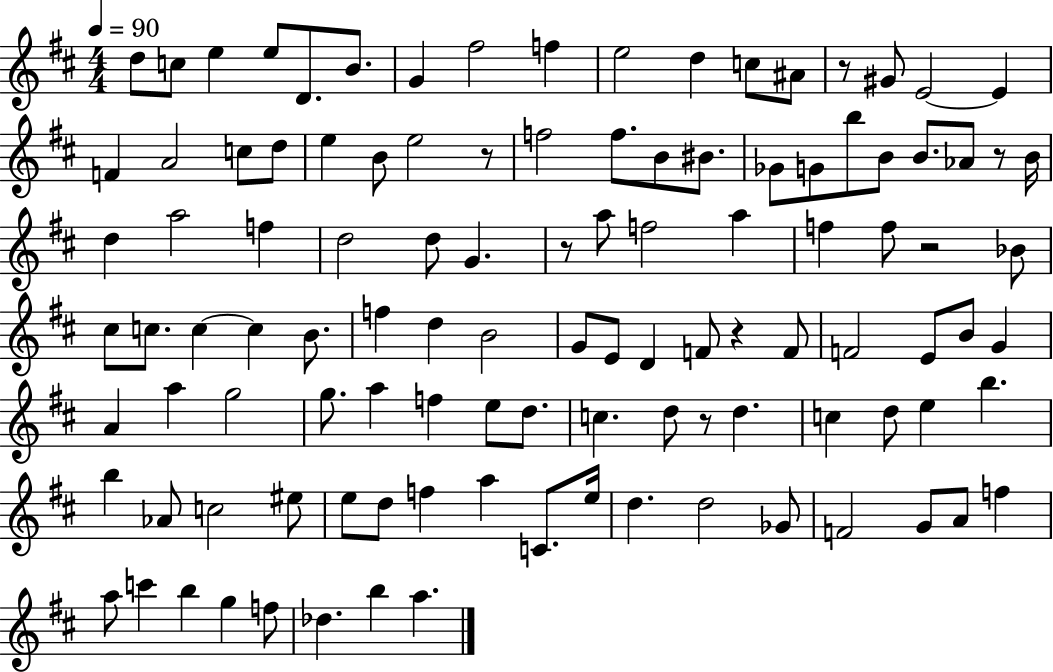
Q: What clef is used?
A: treble